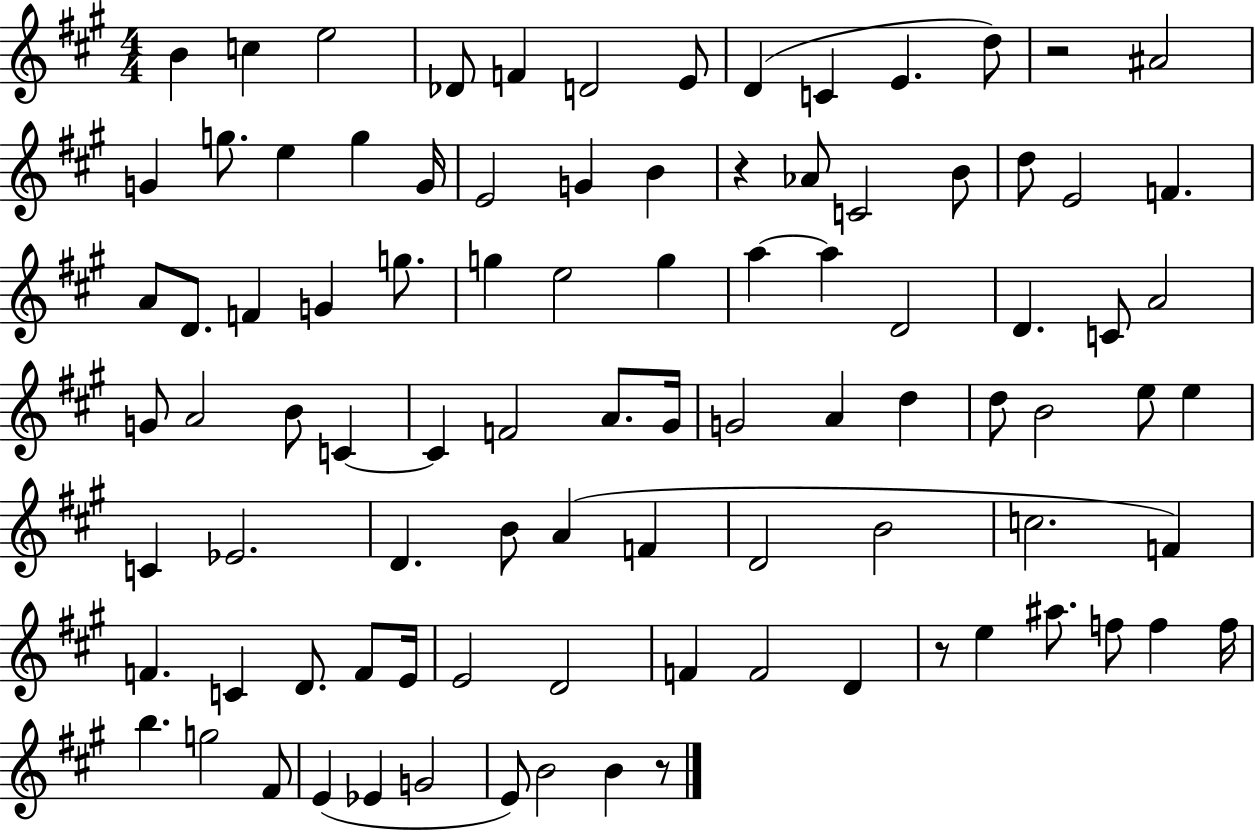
X:1
T:
M:4/4
L:1/8
K:A
B2 =c2 e4 | _D =F2 =D4 E | (D2 =C2 E3 d) | z4 ^A4 |
=G2 =g3/2 e2 =g2 =G/2 | E4 =G2 B2 | z2 _A =C4 B | d E4 =F3 |
A D3/2 =F2 =G2 =g3/2 | =g2 e4 =g2 | a2- a2 D4 | D3 =C A4 |
=G A4 B =C2- | =C2 =F4 A3/2 G/2 | =G4 A2 d2 | d B4 e e2 |
=C2 _E6 | D3 B (A2 =F2 | D4 B4 | =c6 =F2) |
=F3 =C2 D3/2 =F E/2 | E4 D4 | =F2 =F4 D2 | z e2 ^a3/2 =f =f2 =f/2 |
b3 =g4 F | (E2 _E2 =G4 | E) B4 B2 z |]